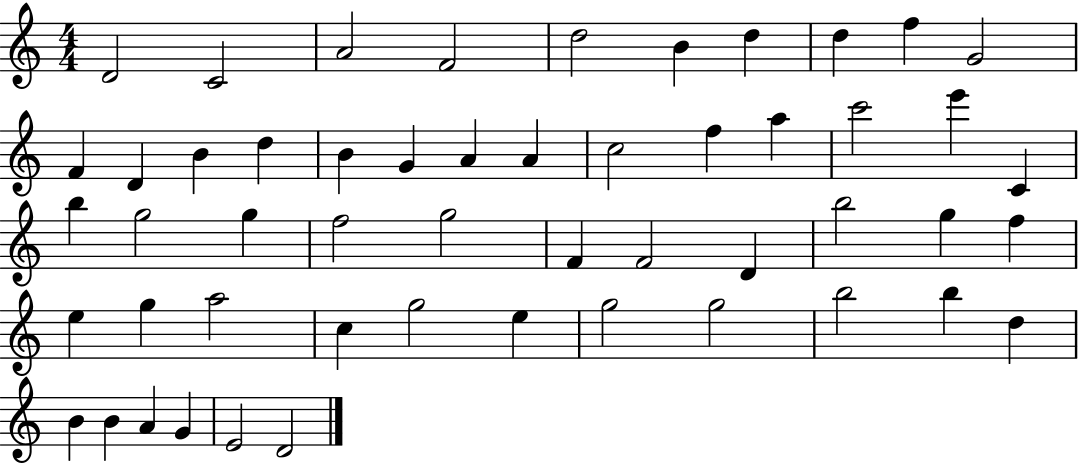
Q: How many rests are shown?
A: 0